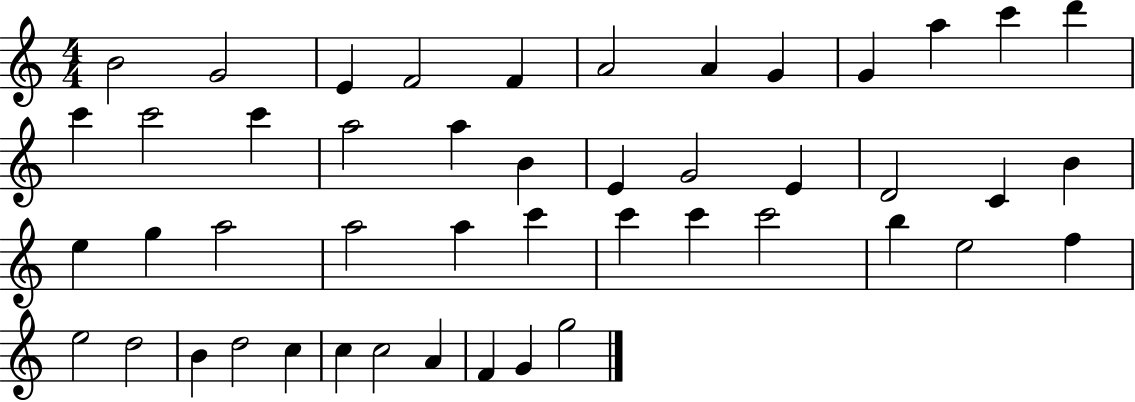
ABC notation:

X:1
T:
M:4/4
L:1/8
K:C
B4 G4 | E2 F4 F2 | A4 A2 G2 | G2 a2 c'2 d'2 |
c'2 c'4 c'2 | a4 a2 B2 | E2 G4 E2 | D4 C2 B2 |
e2 g2 a4 | a4 a2 c'2 | c'2 c'2 c'4 | b2 e4 f2 |
e4 d4 | B2 d4 c2 | c2 c4 A2 | F2 G2 g4 |]